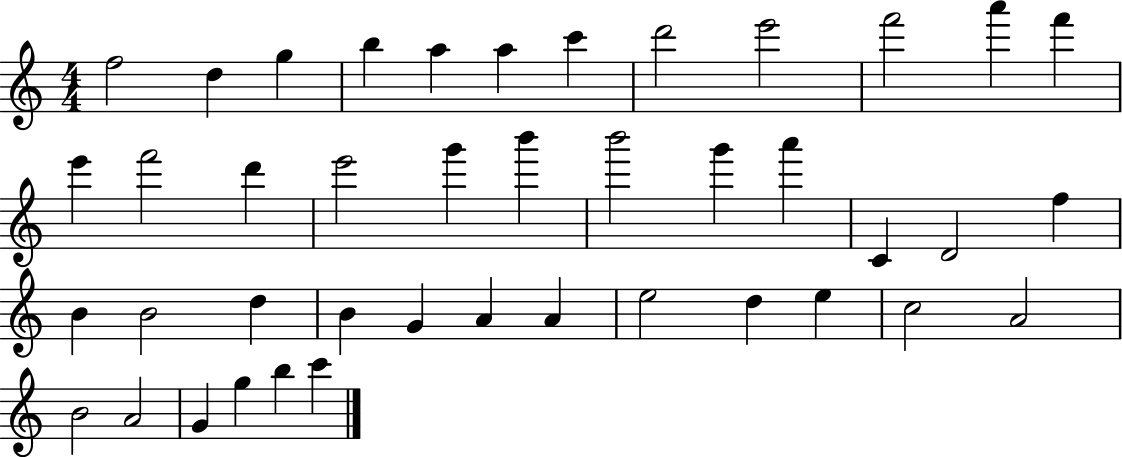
{
  \clef treble
  \numericTimeSignature
  \time 4/4
  \key c \major
  f''2 d''4 g''4 | b''4 a''4 a''4 c'''4 | d'''2 e'''2 | f'''2 a'''4 f'''4 | \break e'''4 f'''2 d'''4 | e'''2 g'''4 b'''4 | b'''2 g'''4 a'''4 | c'4 d'2 f''4 | \break b'4 b'2 d''4 | b'4 g'4 a'4 a'4 | e''2 d''4 e''4 | c''2 a'2 | \break b'2 a'2 | g'4 g''4 b''4 c'''4 | \bar "|."
}